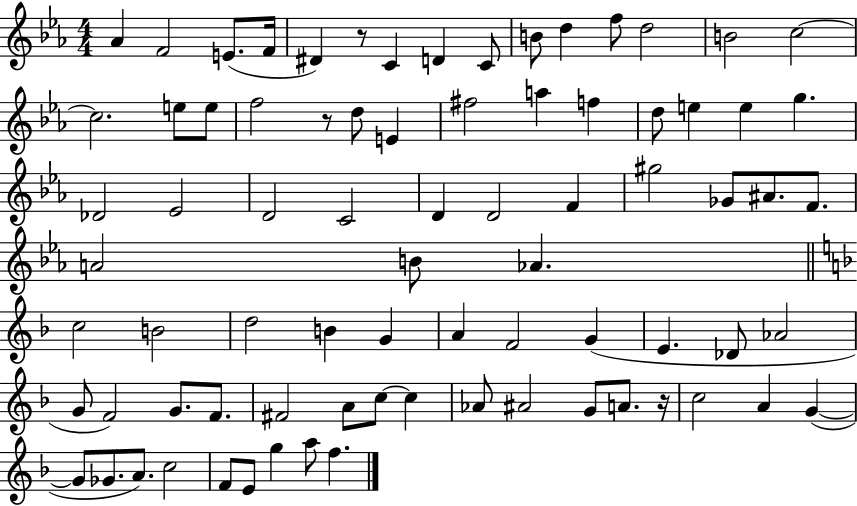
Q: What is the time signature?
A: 4/4